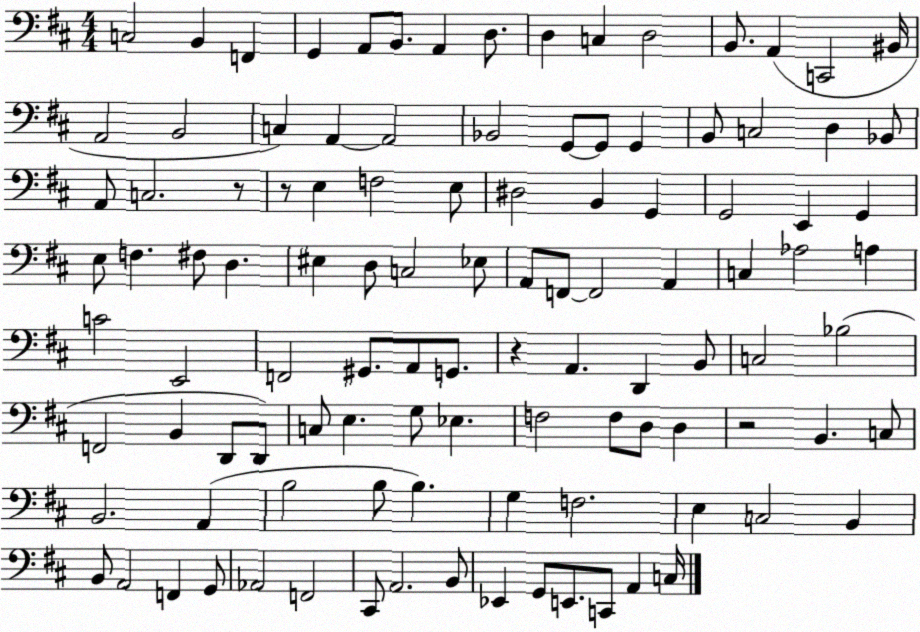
X:1
T:
M:4/4
L:1/8
K:D clef=bass
=C,4 B,,2 =F,,2 | G,,2 A,, B,,3/2 A,,2 D,3/2 | D,2 =C,2 D,4 | B,,3/2 (A,,2 =C,,4 ^B,,/2 |
A,,4 B,,4 | =C,2) A,,2- A,,4 | _B,,4 G,,- G,, G,,2 | B,, =C,4 D,2 _B,, |
A,, =C,6 z | z E,2 =F,4 E, | ^D,4 B,,2 G,,2 | G,,4 E,,2 G,,2 |
E, =F,3 ^F, D,3 | ^E,2 D, =C,4 _E, | A,, =F,,- =F,,4 A,,2 | =C,2 _A,4 =A,2 |
=C4 E,,4 | =F,,4 ^G,,3/2 A,, =G,,3/2 | z2 A,,3 D,,2 B,, | =C,4 (_B,4 |
=F,,4 B,,2 D,, D,,) | =C, E,3 G, _E,3 | =F,4 =F, D, D,2 | z4 B,,3 =C, |
B,,6 (A,,2 | B,4 B, B,3) | G,2 =F,6 | E,2 =C,4 B,,2 |
B,, A,,4 =F,,2 G,, | _A,,4 =F,,4 | C,, A,,6 B,, | _E,,2 G,, =E,,3/2 =C,, A,,2 =C,/2 |]